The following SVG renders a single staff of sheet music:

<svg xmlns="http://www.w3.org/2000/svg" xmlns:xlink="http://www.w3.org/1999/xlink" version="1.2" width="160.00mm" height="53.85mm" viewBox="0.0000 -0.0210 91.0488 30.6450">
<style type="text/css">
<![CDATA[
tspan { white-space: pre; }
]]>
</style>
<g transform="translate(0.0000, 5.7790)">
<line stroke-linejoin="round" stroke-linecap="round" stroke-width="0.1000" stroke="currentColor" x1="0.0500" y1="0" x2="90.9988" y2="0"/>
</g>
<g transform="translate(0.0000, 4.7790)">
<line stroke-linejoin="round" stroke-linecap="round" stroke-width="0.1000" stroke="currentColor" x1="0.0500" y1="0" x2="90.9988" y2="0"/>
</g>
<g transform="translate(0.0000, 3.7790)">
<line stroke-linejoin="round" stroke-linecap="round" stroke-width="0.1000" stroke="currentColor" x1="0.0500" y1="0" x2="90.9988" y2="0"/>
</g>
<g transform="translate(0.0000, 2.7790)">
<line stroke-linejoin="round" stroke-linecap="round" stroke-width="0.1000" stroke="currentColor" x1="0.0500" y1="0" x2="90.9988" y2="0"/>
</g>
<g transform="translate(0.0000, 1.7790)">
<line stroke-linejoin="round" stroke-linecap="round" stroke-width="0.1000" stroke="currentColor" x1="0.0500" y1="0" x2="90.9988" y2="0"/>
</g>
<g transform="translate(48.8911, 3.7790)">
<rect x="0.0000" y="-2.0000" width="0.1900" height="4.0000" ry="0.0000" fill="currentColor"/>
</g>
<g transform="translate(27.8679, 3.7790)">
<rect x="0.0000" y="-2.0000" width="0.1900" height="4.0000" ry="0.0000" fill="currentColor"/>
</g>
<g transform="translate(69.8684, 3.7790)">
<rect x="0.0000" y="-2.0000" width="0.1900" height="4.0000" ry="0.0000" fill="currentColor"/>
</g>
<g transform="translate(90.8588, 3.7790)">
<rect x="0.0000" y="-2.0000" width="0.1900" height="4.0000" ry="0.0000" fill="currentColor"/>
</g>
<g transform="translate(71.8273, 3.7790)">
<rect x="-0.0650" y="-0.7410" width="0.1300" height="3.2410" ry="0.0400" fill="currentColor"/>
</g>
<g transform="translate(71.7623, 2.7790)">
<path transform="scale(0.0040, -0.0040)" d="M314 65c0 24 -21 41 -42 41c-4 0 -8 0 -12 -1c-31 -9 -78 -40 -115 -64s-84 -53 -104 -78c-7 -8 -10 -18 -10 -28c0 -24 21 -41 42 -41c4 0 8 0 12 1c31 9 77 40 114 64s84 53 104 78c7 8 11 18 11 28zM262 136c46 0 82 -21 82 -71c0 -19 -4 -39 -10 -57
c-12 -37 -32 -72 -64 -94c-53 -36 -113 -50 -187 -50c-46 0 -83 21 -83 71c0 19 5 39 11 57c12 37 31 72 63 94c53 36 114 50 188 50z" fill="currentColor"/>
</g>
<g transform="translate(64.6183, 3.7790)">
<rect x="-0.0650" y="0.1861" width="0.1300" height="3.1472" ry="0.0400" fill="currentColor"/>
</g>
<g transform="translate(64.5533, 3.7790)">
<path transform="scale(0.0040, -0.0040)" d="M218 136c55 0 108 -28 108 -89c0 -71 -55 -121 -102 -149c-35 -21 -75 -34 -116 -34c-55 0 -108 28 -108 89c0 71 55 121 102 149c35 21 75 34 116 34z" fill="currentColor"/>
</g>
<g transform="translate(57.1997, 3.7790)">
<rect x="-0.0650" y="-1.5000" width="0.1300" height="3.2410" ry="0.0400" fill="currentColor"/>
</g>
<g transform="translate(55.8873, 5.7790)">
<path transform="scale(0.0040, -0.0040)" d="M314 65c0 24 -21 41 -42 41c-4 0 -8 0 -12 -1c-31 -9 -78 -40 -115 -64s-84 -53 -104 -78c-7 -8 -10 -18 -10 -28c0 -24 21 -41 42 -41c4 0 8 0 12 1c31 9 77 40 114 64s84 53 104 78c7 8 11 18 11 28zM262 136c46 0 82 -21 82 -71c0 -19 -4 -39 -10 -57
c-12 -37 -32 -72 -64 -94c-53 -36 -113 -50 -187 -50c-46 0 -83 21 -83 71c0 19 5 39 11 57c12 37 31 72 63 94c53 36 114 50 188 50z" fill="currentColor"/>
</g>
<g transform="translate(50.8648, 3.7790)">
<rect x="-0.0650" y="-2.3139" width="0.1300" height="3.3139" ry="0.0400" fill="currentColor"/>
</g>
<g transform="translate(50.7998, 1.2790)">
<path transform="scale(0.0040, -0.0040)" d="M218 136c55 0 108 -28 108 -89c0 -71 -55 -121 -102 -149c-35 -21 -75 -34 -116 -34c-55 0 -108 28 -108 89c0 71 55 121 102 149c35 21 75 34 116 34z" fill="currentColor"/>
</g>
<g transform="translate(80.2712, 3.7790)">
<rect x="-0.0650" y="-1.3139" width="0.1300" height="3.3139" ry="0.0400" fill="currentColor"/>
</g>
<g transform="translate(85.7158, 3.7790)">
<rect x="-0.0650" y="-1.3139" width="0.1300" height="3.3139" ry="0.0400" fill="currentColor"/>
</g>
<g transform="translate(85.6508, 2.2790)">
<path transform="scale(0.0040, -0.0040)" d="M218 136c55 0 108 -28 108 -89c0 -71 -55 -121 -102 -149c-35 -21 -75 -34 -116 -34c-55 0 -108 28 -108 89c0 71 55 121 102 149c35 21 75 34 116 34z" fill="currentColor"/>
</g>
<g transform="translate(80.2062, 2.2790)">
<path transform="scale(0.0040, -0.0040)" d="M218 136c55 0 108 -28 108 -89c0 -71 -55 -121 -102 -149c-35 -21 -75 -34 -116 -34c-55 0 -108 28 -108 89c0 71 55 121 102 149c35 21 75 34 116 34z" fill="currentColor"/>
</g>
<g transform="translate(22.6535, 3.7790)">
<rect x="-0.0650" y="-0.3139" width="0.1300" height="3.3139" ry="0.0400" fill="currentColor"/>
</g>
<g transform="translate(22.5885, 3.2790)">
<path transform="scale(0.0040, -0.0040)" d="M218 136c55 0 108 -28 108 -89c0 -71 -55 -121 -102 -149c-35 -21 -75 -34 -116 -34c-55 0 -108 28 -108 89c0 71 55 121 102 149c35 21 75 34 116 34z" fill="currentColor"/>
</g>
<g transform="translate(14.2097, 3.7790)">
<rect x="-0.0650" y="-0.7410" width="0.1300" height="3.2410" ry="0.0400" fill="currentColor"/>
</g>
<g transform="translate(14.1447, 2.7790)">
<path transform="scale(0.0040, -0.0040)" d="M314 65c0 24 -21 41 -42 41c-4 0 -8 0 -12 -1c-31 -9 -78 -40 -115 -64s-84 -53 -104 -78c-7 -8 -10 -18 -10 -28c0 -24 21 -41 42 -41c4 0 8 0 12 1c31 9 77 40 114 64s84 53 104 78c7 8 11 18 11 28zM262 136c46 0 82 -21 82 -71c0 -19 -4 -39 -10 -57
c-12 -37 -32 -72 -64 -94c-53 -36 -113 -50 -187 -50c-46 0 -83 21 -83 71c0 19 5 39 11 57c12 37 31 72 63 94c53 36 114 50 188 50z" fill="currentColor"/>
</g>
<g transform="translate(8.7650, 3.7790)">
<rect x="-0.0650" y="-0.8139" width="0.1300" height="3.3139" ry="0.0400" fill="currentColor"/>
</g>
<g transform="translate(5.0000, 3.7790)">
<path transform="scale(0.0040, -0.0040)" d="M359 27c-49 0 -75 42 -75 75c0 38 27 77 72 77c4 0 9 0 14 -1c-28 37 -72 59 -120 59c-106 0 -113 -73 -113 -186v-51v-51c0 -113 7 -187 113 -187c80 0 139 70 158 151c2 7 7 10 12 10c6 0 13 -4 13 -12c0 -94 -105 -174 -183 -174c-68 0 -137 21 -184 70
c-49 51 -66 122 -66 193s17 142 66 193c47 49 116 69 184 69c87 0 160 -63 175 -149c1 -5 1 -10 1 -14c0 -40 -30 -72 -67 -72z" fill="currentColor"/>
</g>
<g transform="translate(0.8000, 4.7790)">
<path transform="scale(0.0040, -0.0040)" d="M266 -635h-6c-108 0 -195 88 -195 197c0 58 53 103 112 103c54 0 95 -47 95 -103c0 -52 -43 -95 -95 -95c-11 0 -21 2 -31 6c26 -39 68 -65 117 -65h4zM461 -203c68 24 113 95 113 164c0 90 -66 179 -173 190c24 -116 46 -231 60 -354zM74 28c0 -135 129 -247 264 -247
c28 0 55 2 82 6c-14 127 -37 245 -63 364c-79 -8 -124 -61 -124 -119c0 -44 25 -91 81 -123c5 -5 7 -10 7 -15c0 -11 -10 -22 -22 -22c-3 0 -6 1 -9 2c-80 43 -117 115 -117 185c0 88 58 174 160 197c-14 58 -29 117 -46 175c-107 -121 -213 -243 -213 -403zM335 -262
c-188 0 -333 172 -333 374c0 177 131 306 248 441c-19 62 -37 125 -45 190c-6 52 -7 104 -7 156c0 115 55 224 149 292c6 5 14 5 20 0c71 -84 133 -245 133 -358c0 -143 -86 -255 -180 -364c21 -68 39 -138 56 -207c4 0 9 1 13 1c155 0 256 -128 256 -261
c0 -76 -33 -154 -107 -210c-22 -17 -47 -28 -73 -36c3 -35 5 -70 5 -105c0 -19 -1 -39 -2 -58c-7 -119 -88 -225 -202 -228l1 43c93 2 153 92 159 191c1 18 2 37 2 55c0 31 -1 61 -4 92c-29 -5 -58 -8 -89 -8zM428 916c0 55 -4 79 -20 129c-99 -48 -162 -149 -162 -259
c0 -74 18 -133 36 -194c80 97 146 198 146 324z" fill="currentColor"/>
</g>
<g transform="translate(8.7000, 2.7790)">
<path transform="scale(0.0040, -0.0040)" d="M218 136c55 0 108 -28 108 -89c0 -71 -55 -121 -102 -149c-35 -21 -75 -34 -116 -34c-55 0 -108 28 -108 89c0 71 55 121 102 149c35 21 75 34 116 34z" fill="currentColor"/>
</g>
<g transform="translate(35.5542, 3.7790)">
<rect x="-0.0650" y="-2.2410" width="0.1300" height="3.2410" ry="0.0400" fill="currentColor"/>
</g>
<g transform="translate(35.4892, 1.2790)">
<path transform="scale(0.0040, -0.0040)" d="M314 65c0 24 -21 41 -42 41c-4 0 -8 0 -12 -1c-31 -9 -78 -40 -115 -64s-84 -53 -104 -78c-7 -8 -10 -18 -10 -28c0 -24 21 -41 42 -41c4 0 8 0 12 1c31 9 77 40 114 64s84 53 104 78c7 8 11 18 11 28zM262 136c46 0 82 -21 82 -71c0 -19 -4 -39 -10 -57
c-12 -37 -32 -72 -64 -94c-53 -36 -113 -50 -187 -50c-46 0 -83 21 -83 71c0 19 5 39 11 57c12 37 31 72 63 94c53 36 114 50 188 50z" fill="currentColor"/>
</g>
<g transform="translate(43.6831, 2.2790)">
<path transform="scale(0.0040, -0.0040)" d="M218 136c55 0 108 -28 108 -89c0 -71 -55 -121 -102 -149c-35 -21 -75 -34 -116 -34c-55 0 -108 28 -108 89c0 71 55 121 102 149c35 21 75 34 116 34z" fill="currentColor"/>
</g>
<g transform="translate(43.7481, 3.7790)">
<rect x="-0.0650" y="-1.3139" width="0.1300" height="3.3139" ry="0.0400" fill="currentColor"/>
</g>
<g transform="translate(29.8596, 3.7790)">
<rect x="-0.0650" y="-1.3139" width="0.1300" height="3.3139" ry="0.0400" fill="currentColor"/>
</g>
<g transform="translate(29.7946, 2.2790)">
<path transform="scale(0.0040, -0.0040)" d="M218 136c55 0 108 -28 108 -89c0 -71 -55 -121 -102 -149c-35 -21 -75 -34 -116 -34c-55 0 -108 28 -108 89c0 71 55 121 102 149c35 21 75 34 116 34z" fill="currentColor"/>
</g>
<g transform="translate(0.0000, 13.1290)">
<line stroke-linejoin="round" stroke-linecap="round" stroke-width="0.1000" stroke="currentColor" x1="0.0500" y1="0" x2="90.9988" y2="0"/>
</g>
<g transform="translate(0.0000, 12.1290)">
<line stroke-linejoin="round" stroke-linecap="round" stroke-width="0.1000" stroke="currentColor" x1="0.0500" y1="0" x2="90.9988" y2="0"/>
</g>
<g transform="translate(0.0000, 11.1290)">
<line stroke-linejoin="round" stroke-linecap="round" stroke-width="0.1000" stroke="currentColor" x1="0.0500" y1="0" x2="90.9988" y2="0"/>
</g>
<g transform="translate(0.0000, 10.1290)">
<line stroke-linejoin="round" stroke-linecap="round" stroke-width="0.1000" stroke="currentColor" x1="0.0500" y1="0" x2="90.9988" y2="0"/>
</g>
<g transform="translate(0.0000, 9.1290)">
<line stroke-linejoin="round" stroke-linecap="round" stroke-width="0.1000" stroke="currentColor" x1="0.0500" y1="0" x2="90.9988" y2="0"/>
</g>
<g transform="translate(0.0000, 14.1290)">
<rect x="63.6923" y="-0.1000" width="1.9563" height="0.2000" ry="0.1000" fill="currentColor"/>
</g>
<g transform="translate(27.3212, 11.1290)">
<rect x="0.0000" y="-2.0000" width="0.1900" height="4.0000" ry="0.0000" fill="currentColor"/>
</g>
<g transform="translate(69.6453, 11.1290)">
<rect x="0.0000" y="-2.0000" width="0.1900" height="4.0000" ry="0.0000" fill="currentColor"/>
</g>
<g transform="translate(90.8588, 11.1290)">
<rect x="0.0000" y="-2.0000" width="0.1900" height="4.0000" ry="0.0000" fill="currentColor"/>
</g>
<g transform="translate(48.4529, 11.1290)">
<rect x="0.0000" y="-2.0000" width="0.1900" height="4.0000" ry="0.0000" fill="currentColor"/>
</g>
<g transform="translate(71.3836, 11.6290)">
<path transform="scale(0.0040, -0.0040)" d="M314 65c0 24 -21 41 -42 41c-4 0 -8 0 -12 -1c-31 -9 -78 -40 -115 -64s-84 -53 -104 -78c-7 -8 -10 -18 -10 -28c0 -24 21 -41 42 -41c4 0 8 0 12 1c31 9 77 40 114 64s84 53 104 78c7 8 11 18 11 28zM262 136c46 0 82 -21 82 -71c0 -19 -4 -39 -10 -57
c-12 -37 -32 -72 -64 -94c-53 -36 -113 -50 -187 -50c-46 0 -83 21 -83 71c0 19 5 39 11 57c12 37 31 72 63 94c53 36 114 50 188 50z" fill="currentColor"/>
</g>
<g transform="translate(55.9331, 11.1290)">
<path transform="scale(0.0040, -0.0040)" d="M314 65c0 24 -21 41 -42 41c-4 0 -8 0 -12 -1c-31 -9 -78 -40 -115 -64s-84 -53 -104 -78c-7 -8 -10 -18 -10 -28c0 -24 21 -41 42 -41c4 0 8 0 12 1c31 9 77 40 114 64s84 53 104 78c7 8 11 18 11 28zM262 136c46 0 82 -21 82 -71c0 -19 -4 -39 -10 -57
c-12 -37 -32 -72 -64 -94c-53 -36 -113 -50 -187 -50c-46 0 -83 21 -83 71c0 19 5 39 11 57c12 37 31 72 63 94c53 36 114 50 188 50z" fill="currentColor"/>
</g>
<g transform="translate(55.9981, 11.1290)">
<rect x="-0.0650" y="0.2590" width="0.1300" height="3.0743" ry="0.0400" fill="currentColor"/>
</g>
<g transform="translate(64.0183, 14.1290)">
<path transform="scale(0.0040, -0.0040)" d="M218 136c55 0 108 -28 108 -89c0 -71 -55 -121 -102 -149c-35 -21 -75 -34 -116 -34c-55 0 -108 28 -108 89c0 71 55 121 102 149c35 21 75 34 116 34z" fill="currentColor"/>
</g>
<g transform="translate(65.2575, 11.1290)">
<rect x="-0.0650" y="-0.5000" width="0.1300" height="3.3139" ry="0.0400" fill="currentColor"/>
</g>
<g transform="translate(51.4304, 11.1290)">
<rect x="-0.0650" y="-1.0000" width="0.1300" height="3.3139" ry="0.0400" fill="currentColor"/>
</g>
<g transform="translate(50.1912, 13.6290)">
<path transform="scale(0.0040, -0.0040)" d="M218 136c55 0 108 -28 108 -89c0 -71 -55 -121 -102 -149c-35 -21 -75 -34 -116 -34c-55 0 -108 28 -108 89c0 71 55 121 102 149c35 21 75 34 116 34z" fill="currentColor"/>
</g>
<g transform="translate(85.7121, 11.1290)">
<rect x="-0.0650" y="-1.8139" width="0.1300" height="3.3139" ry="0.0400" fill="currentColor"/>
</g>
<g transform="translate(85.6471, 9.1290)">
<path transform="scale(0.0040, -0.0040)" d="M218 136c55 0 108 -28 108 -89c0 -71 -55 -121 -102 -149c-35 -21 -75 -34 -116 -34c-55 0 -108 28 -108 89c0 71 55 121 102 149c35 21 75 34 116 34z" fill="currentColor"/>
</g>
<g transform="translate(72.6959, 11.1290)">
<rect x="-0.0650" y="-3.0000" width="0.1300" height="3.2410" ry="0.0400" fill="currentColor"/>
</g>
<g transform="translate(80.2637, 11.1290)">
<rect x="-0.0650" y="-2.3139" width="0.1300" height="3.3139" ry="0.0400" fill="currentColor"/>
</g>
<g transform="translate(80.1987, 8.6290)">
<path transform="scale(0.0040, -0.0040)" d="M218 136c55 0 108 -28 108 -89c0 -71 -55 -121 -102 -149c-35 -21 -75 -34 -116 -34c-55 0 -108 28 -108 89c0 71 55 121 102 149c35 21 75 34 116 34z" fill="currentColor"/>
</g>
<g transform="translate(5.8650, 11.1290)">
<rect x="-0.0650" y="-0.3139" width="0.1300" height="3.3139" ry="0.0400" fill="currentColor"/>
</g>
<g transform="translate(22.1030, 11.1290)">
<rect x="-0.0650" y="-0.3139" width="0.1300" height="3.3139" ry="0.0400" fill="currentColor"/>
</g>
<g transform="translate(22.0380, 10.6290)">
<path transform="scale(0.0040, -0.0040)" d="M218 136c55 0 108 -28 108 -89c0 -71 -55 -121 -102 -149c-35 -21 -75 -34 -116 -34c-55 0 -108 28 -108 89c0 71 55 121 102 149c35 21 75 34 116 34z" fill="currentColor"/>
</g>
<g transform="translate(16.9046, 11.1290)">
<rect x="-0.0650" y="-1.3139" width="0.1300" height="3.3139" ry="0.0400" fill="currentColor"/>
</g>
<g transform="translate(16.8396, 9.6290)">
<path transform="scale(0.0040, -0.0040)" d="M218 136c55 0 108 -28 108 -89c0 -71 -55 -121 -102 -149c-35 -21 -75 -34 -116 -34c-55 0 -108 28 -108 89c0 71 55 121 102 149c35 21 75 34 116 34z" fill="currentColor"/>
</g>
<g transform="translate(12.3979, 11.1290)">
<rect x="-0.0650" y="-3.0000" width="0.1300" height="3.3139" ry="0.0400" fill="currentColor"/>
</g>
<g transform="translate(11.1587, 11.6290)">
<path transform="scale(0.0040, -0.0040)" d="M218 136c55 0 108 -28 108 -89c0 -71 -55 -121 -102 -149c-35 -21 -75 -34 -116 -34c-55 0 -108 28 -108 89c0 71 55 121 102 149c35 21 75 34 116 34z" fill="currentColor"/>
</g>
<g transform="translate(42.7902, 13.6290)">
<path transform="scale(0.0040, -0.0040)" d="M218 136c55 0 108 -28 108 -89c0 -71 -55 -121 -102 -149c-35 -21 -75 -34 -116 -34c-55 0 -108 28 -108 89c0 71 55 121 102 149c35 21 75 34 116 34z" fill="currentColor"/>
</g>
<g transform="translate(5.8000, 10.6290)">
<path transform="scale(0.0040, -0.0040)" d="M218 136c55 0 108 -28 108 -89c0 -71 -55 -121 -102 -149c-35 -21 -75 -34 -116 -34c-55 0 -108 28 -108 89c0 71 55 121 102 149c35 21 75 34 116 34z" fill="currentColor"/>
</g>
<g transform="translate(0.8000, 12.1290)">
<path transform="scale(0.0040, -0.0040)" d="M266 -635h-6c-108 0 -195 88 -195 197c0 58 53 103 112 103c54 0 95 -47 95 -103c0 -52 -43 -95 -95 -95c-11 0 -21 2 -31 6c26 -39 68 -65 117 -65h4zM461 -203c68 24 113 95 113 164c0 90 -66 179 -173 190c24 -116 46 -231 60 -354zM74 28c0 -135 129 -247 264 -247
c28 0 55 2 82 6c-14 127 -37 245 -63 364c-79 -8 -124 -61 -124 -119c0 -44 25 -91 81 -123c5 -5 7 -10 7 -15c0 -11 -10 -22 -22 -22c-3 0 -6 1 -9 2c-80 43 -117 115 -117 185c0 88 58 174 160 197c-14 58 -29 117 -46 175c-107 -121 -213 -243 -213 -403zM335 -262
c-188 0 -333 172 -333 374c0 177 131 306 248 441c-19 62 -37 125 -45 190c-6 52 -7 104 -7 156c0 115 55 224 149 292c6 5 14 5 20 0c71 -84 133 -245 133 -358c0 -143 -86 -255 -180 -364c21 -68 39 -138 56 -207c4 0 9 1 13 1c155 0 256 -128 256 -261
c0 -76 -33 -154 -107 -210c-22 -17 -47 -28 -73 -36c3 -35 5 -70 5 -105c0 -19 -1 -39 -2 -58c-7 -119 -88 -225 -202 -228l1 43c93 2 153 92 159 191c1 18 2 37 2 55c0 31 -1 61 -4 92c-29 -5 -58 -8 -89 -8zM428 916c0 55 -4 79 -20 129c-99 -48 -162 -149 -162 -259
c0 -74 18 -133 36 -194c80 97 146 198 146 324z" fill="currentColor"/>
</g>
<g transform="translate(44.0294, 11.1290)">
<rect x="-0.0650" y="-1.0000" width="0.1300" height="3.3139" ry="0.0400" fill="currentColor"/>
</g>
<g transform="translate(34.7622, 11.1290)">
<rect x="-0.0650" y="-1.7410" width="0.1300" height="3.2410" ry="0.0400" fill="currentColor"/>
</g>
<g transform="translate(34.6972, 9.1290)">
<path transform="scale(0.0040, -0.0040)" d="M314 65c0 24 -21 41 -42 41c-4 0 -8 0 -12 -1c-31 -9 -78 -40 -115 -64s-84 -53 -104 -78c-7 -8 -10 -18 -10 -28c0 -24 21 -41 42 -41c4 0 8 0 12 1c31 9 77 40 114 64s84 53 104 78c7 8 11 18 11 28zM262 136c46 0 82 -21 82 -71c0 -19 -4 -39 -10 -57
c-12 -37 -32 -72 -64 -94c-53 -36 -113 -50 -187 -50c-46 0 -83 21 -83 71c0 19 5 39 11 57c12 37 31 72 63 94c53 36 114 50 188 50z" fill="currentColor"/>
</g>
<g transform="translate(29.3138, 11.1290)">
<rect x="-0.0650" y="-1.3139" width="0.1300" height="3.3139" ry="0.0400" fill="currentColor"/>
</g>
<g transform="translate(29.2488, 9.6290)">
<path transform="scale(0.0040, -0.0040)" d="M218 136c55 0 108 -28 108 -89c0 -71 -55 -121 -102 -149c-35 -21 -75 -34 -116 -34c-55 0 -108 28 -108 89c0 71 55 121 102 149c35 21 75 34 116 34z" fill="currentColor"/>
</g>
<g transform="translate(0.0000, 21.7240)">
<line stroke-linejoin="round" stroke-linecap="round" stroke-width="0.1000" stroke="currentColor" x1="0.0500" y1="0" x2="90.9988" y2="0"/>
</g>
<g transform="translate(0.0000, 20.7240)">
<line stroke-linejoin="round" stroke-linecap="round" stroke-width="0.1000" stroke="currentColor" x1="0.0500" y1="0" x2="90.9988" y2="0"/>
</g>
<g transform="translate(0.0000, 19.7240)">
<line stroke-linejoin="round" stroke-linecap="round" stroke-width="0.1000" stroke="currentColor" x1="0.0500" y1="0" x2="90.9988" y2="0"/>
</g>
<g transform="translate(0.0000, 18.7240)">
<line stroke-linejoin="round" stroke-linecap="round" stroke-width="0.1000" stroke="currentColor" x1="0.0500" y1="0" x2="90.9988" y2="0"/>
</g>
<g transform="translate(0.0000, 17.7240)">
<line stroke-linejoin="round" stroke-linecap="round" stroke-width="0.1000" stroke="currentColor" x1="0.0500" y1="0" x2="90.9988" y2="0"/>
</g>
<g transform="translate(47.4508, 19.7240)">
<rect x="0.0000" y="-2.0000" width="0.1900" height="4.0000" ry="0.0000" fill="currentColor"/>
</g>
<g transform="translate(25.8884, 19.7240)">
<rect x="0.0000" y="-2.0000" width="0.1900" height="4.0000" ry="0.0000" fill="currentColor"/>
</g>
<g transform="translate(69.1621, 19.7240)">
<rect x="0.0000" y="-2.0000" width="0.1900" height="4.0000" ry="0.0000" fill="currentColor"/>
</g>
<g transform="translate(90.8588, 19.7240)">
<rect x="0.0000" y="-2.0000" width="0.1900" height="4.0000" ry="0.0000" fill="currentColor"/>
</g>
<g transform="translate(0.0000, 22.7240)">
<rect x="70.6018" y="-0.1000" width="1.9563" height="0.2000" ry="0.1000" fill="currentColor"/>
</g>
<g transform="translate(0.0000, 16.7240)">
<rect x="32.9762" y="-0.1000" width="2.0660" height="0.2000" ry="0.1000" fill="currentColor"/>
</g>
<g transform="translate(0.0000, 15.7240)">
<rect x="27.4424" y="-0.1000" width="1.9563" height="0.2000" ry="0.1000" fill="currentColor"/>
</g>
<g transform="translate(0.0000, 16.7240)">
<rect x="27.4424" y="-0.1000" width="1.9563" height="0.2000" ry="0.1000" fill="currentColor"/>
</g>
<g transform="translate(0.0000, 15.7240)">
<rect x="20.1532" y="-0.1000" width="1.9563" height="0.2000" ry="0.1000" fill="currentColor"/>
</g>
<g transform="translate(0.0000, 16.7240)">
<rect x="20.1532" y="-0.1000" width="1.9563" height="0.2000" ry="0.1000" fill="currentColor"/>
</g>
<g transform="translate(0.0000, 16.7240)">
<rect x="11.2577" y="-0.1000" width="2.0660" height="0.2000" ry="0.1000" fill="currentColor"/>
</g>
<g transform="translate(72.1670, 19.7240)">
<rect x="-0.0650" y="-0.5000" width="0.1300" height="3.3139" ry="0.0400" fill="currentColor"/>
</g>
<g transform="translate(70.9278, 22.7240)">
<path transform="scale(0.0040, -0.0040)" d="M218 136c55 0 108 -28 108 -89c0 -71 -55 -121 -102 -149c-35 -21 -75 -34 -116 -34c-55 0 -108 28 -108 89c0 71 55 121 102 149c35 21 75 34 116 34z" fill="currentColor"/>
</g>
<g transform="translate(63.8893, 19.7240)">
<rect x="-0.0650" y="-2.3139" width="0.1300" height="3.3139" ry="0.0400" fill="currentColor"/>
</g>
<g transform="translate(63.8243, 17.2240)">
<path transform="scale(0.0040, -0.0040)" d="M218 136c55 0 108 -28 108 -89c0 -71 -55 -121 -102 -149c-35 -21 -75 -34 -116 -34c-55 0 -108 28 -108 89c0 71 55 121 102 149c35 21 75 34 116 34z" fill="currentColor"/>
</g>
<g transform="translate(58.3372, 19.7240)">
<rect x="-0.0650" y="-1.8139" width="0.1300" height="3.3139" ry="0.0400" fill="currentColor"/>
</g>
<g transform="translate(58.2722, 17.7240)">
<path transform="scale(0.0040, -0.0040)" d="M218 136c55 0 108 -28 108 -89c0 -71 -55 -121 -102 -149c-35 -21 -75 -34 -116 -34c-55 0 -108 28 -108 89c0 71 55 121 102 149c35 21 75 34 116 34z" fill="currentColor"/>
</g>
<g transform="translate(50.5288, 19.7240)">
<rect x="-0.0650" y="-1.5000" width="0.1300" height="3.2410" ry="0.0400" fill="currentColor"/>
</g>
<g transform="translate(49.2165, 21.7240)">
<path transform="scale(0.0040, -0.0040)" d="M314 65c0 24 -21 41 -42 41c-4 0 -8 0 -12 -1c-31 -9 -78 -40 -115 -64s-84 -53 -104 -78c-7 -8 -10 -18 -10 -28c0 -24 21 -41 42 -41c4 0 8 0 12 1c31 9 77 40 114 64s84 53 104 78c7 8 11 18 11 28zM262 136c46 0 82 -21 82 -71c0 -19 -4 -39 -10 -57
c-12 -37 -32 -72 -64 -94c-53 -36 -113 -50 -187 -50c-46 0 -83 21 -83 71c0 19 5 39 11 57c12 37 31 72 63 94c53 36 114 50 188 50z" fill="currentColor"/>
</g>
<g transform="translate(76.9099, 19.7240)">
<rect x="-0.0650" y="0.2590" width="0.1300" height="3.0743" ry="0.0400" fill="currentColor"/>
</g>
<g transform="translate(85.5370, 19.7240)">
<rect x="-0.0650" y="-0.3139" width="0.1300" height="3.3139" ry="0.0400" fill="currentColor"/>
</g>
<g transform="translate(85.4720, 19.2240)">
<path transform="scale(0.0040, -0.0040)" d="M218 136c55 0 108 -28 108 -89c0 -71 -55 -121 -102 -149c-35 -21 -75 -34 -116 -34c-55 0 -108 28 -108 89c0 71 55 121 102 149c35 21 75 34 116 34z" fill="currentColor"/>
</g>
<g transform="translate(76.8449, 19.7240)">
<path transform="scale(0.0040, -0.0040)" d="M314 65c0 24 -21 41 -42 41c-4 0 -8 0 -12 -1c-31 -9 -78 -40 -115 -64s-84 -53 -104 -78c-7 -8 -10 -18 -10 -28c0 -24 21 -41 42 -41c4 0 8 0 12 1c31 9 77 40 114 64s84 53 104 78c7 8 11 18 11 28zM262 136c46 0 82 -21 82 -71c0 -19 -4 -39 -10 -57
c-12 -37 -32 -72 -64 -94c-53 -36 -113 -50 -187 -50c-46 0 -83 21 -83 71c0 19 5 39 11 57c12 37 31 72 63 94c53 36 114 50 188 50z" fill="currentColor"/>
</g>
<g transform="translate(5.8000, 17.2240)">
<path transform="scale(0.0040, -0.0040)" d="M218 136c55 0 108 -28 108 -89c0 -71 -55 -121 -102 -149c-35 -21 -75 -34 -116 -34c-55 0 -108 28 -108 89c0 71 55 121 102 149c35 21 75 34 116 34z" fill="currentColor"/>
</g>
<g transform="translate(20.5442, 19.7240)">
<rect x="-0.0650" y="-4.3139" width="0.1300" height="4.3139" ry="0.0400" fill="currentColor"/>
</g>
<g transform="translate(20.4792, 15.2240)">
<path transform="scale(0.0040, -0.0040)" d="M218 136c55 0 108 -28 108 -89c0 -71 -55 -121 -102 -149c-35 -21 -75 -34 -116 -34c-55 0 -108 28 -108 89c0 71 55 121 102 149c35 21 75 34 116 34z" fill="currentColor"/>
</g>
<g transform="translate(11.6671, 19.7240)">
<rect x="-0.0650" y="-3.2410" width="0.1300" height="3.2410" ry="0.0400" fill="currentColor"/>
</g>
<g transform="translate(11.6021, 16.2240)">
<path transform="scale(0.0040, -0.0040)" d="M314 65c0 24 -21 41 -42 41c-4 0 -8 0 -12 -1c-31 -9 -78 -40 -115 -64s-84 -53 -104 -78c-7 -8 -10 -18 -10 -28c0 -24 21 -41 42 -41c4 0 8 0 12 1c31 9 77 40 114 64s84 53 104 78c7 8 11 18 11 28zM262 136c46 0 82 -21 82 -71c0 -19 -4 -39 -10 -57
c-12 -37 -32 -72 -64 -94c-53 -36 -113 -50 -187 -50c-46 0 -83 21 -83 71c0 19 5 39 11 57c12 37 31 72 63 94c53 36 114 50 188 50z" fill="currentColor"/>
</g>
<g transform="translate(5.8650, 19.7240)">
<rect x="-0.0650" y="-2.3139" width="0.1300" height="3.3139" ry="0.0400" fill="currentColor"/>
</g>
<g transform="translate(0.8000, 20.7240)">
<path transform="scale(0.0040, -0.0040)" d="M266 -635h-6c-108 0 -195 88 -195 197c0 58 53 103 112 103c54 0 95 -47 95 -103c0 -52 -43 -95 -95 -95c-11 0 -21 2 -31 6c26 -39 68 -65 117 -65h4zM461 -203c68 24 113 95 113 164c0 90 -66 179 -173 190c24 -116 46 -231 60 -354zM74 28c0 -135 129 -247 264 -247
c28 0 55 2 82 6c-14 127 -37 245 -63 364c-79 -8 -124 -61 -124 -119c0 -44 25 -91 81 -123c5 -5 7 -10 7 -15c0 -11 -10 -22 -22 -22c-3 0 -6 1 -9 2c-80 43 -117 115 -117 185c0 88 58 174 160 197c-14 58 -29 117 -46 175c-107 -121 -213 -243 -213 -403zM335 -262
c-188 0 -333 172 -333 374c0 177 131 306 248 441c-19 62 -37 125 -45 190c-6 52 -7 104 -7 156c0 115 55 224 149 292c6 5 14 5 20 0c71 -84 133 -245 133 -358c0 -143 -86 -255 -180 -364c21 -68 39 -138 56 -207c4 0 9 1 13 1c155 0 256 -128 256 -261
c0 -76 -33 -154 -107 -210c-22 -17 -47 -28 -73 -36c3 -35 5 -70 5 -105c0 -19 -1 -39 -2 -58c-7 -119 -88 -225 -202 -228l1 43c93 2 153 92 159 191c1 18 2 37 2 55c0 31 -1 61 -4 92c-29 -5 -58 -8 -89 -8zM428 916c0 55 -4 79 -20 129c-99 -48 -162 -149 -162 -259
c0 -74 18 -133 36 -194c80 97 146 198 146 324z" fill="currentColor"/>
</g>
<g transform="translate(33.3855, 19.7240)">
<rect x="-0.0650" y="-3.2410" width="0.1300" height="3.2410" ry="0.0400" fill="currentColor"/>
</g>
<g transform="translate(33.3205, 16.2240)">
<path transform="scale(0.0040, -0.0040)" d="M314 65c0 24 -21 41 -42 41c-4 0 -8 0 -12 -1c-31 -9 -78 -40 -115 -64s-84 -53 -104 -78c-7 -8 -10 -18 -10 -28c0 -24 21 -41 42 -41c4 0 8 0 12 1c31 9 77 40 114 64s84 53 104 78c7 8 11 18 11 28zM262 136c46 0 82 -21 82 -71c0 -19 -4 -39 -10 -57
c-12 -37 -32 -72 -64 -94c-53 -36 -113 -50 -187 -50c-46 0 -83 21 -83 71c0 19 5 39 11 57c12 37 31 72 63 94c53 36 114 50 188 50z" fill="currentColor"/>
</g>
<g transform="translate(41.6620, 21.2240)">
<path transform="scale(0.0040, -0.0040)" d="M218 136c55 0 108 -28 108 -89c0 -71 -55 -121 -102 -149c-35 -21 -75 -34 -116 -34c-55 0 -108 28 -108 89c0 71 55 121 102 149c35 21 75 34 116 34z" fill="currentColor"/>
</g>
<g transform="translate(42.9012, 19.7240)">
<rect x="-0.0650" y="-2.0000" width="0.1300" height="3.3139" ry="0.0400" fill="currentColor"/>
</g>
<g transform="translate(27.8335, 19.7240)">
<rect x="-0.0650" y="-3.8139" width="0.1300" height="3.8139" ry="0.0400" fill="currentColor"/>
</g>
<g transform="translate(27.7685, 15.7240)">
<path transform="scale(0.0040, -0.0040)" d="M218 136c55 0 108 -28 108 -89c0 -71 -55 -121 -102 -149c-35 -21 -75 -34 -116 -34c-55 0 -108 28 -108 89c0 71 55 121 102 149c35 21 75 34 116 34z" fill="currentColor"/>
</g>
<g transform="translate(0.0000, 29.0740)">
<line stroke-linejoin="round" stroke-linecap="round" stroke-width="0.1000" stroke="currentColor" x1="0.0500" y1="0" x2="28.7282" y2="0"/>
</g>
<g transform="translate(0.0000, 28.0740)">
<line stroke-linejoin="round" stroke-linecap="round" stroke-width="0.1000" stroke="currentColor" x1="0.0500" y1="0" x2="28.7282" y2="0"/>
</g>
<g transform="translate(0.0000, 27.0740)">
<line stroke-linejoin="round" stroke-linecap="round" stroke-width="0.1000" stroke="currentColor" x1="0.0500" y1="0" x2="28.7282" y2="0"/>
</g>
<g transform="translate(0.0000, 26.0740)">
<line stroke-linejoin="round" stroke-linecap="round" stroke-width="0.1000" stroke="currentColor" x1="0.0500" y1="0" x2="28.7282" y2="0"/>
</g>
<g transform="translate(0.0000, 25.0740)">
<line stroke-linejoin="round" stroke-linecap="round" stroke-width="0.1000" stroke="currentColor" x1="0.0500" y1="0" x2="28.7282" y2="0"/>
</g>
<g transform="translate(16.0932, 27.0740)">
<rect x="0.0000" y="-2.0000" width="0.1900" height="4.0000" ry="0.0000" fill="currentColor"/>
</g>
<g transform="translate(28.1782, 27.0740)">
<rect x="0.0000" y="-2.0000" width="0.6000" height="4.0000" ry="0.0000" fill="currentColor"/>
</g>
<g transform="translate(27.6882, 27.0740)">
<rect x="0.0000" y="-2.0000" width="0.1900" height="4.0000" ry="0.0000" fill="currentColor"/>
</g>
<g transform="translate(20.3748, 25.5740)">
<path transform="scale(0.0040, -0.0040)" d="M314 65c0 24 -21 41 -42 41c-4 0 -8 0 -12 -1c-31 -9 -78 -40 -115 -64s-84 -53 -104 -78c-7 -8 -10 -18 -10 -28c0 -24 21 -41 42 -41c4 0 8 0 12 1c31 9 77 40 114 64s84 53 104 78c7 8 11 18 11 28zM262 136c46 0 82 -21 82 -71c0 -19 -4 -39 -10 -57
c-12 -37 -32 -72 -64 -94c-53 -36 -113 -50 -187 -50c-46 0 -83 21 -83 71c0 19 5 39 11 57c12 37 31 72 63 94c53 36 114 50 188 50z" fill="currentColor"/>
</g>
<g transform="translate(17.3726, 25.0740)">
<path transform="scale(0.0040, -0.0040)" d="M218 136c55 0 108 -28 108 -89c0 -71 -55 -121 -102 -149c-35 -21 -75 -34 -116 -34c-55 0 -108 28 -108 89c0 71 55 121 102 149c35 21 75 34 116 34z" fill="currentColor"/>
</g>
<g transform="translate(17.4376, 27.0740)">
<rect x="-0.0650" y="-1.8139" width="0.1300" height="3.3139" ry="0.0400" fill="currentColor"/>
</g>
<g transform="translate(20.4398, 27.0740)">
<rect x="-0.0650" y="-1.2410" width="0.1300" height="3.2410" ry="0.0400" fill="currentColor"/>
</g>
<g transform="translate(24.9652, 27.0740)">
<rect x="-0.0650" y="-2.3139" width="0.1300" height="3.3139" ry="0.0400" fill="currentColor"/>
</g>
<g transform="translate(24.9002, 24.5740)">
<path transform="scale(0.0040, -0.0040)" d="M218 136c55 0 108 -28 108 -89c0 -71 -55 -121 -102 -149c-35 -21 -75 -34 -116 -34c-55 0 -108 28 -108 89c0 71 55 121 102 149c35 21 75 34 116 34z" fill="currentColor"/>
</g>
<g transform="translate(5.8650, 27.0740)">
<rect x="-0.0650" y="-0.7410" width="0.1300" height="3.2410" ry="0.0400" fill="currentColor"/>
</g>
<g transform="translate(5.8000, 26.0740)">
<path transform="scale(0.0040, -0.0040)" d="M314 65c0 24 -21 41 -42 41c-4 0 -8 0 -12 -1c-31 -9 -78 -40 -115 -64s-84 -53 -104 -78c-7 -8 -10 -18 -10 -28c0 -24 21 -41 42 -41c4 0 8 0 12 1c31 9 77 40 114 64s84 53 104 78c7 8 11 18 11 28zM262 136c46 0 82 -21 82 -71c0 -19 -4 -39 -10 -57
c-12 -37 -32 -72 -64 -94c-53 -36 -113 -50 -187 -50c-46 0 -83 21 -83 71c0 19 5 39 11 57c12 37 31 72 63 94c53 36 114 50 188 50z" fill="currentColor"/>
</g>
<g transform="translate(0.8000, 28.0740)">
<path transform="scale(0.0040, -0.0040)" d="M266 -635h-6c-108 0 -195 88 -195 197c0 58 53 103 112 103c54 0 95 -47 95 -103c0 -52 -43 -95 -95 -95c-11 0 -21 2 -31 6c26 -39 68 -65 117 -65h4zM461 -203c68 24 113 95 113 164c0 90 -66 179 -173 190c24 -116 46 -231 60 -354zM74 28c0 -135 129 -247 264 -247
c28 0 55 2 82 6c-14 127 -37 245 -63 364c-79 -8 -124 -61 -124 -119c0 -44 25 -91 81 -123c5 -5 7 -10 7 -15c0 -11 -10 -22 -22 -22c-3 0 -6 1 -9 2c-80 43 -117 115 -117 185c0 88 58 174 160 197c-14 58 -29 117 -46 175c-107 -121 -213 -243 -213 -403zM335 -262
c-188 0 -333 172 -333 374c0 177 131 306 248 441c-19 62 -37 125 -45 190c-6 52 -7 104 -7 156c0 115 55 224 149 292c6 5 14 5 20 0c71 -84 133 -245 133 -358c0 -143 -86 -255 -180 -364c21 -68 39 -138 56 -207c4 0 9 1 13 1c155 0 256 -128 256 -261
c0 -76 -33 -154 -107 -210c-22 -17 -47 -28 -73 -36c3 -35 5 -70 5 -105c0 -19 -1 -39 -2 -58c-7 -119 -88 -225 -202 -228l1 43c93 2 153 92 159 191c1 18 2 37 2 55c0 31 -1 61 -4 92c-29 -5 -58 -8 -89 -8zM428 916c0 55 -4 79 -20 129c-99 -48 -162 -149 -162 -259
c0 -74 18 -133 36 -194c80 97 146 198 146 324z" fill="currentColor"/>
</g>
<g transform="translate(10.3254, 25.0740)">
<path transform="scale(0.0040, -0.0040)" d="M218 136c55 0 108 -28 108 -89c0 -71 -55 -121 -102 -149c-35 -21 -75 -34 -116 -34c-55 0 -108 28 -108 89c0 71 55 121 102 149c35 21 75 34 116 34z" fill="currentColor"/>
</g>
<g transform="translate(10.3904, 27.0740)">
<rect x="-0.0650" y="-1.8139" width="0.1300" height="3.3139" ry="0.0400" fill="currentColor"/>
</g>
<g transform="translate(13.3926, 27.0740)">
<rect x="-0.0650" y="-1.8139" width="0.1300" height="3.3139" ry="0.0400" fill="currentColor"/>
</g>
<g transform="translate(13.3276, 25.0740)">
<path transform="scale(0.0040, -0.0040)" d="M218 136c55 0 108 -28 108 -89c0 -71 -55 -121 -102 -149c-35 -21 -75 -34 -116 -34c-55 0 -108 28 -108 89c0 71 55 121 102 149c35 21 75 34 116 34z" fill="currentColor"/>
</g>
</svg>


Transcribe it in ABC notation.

X:1
T:
M:C
L:1/8
K:C
d2 d4 c2 | e2 g4 e2 | g2 E4 B2 | d4 e2 e2 |
c2 A2 e2 c2 | e2 f4 D2 | D2 B4 C2 | A4 g2 f2 |
g2 b4 d'2 | c'2 b4 F2 | E4 f2 g2 | C2 B4 c2 |
d4 f2 f2 | f2 e4 g2 |]